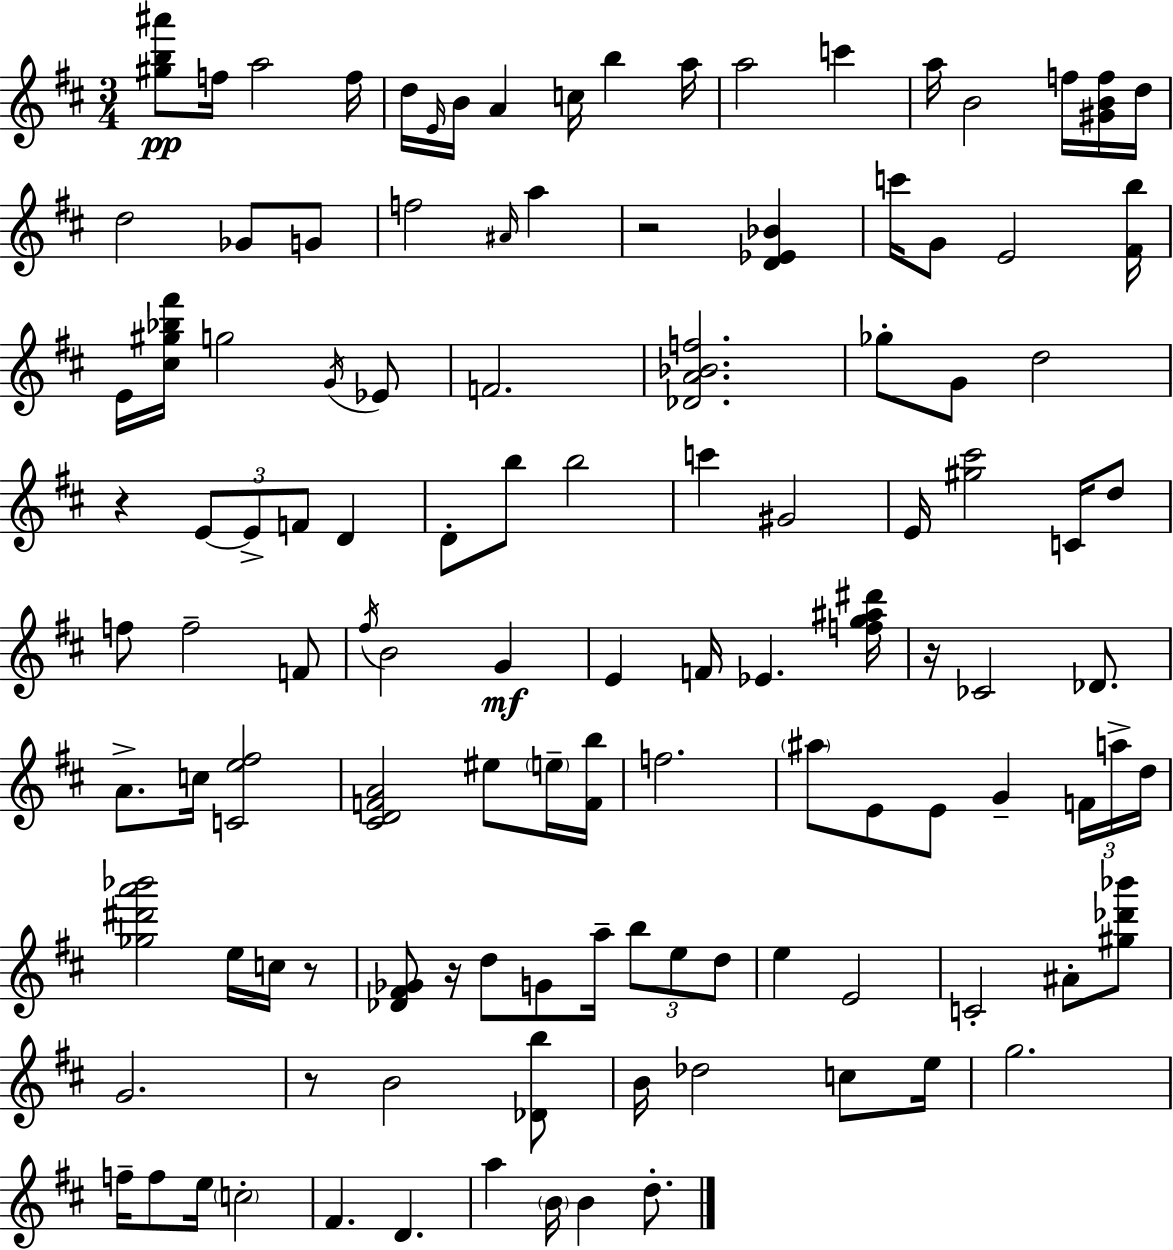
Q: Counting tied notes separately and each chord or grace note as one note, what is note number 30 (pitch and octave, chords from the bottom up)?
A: E4